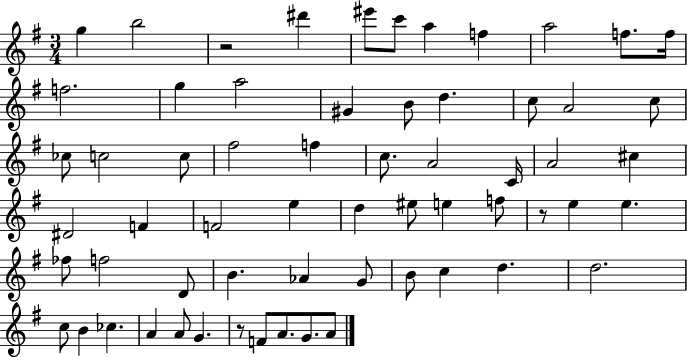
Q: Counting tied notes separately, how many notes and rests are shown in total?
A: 62